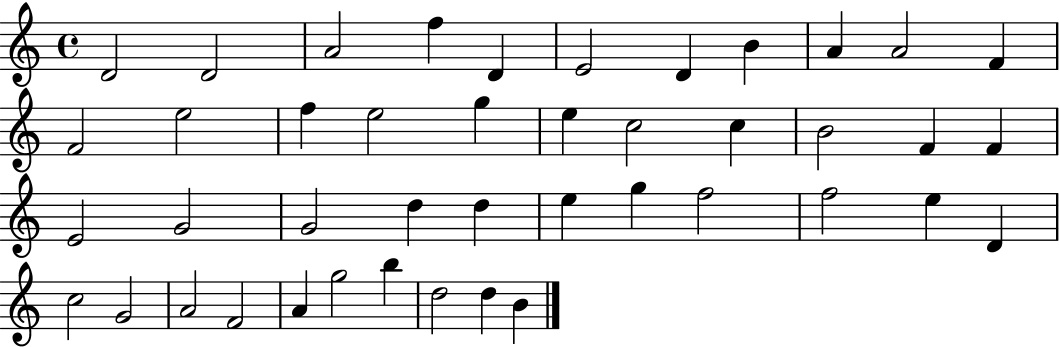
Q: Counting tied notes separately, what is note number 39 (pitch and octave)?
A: G5